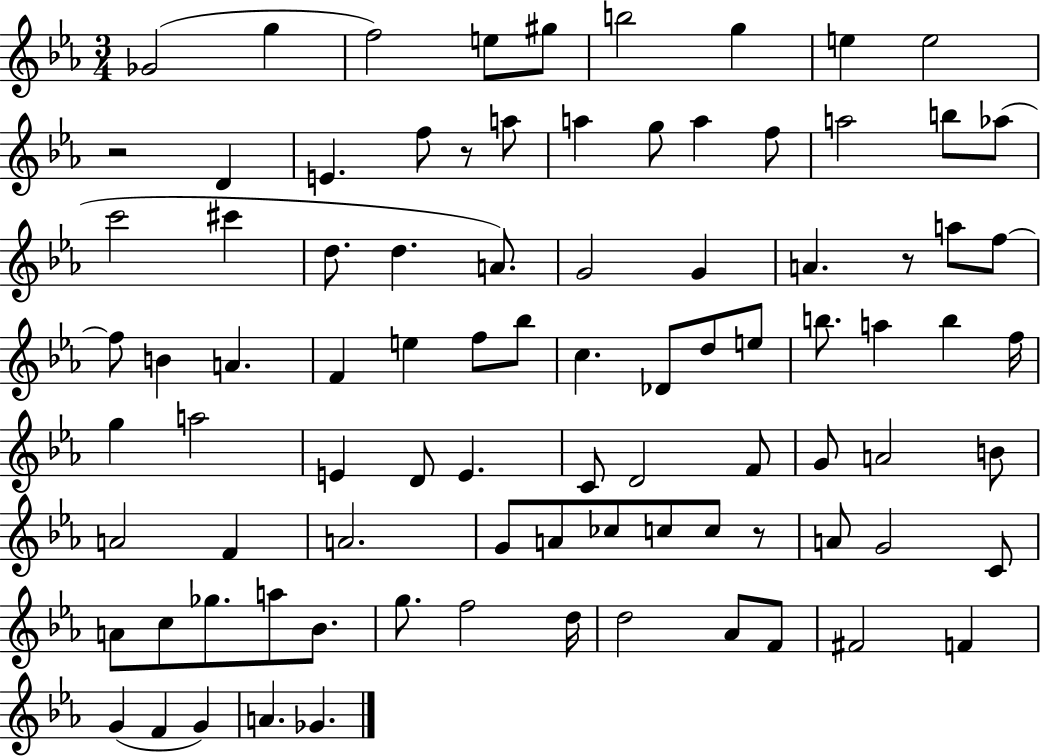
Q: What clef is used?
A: treble